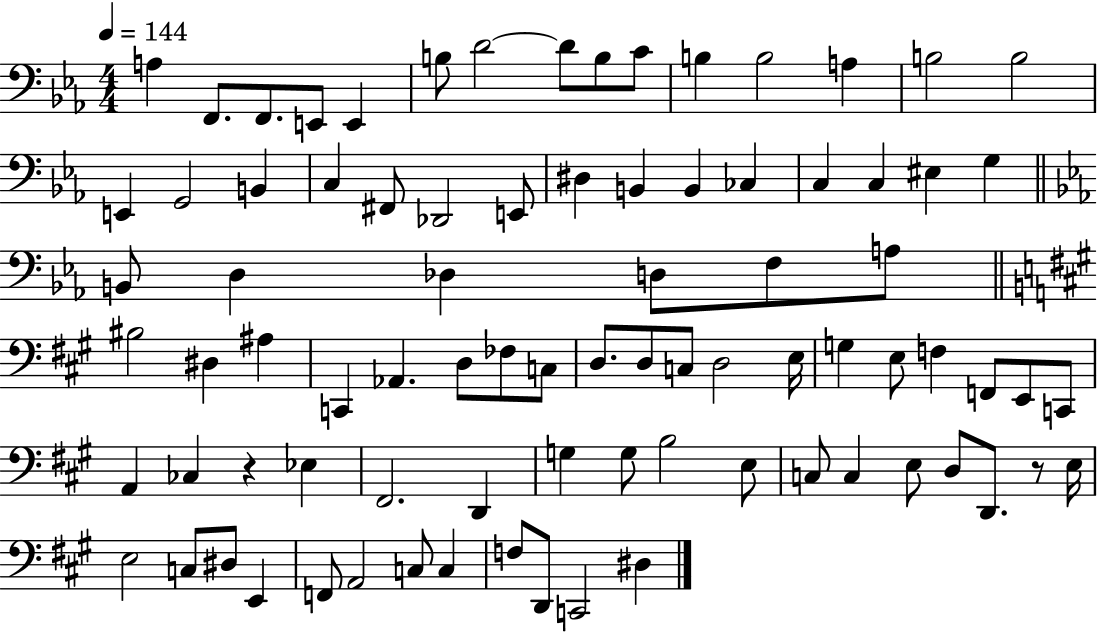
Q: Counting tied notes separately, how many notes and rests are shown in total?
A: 84